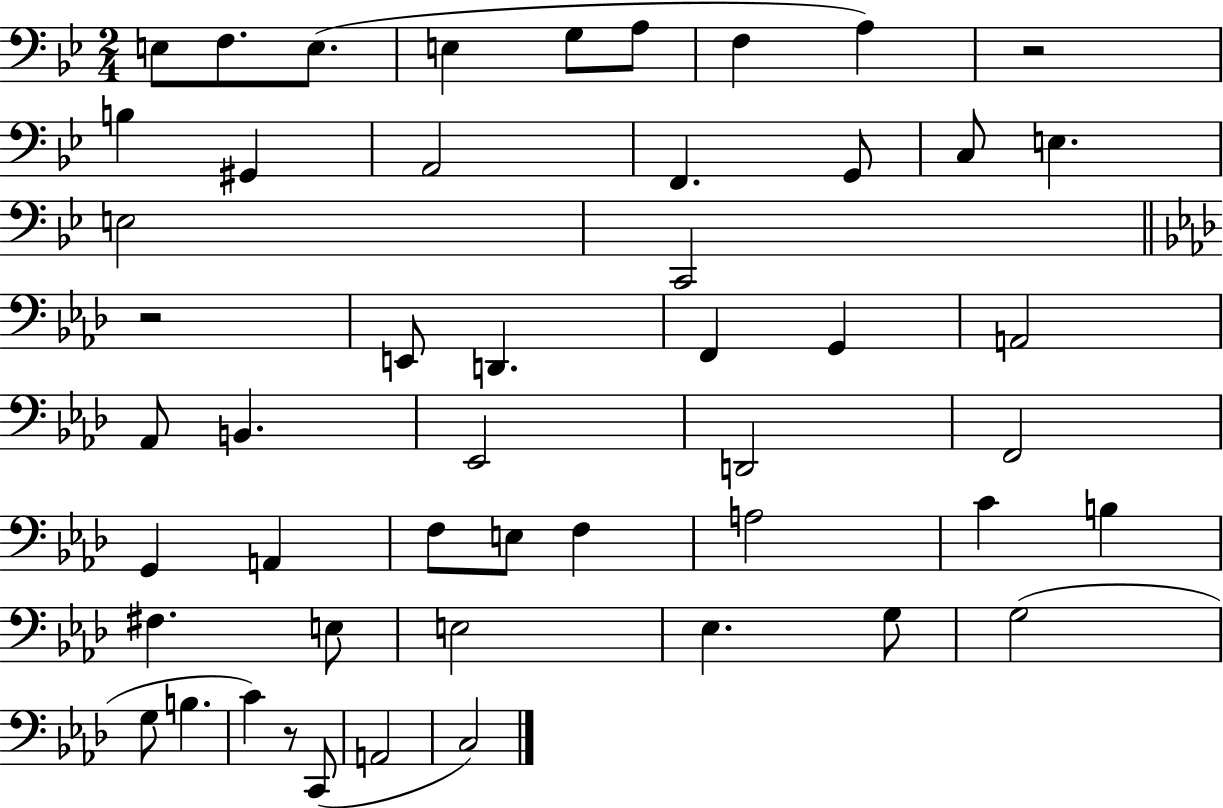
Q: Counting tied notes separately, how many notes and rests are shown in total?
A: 50